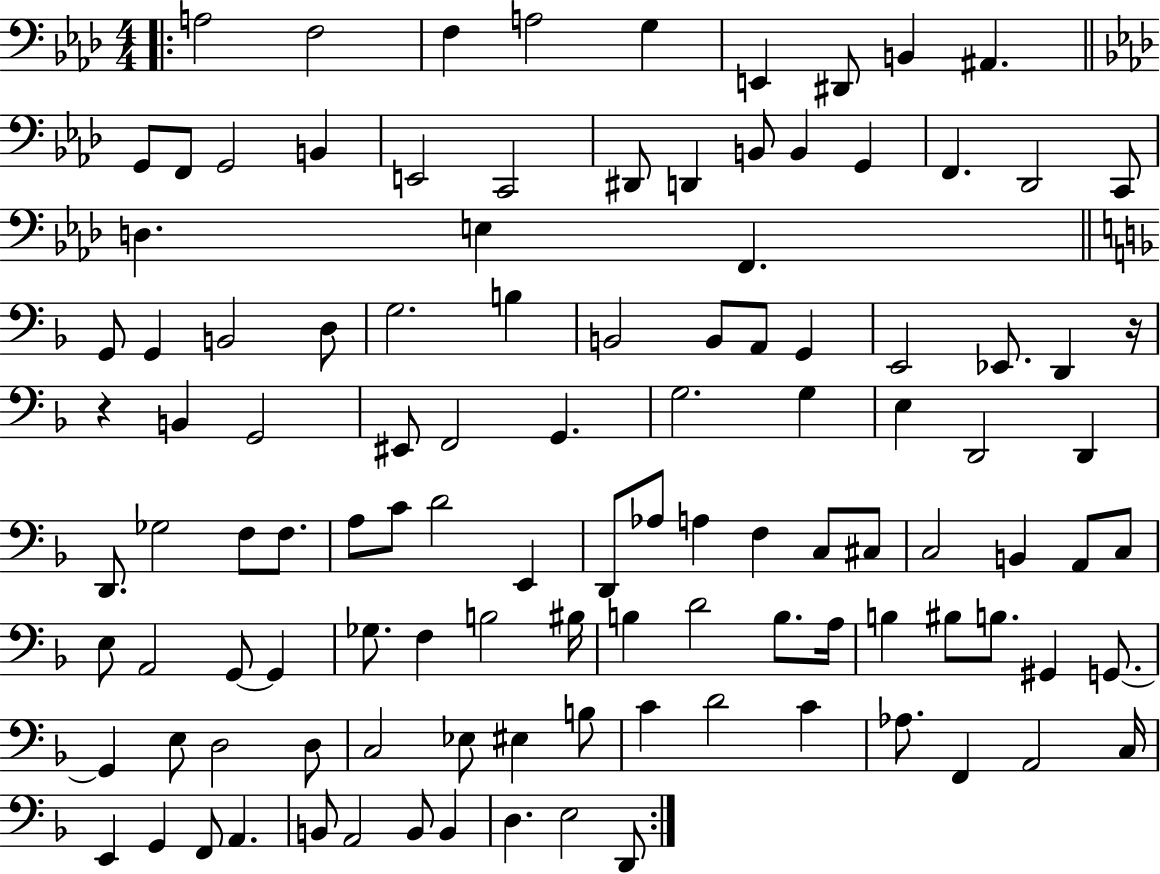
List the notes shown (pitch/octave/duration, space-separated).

A3/h F3/h F3/q A3/h G3/q E2/q D#2/e B2/q A#2/q. G2/e F2/e G2/h B2/q E2/h C2/h D#2/e D2/q B2/e B2/q G2/q F2/q. Db2/h C2/e D3/q. E3/q F2/q. G2/e G2/q B2/h D3/e G3/h. B3/q B2/h B2/e A2/e G2/q E2/h Eb2/e. D2/q R/s R/q B2/q G2/h E#2/e F2/h G2/q. G3/h. G3/q E3/q D2/h D2/q D2/e. Gb3/h F3/e F3/e. A3/e C4/e D4/h E2/q D2/e Ab3/e A3/q F3/q C3/e C#3/e C3/h B2/q A2/e C3/e E3/e A2/h G2/e G2/q Gb3/e. F3/q B3/h B#3/s B3/q D4/h B3/e. A3/s B3/q B#3/e B3/e. G#2/q G2/e. G2/q E3/e D3/h D3/e C3/h Eb3/e E#3/q B3/e C4/q D4/h C4/q Ab3/e. F2/q A2/h C3/s E2/q G2/q F2/e A2/q. B2/e A2/h B2/e B2/q D3/q. E3/h D2/e